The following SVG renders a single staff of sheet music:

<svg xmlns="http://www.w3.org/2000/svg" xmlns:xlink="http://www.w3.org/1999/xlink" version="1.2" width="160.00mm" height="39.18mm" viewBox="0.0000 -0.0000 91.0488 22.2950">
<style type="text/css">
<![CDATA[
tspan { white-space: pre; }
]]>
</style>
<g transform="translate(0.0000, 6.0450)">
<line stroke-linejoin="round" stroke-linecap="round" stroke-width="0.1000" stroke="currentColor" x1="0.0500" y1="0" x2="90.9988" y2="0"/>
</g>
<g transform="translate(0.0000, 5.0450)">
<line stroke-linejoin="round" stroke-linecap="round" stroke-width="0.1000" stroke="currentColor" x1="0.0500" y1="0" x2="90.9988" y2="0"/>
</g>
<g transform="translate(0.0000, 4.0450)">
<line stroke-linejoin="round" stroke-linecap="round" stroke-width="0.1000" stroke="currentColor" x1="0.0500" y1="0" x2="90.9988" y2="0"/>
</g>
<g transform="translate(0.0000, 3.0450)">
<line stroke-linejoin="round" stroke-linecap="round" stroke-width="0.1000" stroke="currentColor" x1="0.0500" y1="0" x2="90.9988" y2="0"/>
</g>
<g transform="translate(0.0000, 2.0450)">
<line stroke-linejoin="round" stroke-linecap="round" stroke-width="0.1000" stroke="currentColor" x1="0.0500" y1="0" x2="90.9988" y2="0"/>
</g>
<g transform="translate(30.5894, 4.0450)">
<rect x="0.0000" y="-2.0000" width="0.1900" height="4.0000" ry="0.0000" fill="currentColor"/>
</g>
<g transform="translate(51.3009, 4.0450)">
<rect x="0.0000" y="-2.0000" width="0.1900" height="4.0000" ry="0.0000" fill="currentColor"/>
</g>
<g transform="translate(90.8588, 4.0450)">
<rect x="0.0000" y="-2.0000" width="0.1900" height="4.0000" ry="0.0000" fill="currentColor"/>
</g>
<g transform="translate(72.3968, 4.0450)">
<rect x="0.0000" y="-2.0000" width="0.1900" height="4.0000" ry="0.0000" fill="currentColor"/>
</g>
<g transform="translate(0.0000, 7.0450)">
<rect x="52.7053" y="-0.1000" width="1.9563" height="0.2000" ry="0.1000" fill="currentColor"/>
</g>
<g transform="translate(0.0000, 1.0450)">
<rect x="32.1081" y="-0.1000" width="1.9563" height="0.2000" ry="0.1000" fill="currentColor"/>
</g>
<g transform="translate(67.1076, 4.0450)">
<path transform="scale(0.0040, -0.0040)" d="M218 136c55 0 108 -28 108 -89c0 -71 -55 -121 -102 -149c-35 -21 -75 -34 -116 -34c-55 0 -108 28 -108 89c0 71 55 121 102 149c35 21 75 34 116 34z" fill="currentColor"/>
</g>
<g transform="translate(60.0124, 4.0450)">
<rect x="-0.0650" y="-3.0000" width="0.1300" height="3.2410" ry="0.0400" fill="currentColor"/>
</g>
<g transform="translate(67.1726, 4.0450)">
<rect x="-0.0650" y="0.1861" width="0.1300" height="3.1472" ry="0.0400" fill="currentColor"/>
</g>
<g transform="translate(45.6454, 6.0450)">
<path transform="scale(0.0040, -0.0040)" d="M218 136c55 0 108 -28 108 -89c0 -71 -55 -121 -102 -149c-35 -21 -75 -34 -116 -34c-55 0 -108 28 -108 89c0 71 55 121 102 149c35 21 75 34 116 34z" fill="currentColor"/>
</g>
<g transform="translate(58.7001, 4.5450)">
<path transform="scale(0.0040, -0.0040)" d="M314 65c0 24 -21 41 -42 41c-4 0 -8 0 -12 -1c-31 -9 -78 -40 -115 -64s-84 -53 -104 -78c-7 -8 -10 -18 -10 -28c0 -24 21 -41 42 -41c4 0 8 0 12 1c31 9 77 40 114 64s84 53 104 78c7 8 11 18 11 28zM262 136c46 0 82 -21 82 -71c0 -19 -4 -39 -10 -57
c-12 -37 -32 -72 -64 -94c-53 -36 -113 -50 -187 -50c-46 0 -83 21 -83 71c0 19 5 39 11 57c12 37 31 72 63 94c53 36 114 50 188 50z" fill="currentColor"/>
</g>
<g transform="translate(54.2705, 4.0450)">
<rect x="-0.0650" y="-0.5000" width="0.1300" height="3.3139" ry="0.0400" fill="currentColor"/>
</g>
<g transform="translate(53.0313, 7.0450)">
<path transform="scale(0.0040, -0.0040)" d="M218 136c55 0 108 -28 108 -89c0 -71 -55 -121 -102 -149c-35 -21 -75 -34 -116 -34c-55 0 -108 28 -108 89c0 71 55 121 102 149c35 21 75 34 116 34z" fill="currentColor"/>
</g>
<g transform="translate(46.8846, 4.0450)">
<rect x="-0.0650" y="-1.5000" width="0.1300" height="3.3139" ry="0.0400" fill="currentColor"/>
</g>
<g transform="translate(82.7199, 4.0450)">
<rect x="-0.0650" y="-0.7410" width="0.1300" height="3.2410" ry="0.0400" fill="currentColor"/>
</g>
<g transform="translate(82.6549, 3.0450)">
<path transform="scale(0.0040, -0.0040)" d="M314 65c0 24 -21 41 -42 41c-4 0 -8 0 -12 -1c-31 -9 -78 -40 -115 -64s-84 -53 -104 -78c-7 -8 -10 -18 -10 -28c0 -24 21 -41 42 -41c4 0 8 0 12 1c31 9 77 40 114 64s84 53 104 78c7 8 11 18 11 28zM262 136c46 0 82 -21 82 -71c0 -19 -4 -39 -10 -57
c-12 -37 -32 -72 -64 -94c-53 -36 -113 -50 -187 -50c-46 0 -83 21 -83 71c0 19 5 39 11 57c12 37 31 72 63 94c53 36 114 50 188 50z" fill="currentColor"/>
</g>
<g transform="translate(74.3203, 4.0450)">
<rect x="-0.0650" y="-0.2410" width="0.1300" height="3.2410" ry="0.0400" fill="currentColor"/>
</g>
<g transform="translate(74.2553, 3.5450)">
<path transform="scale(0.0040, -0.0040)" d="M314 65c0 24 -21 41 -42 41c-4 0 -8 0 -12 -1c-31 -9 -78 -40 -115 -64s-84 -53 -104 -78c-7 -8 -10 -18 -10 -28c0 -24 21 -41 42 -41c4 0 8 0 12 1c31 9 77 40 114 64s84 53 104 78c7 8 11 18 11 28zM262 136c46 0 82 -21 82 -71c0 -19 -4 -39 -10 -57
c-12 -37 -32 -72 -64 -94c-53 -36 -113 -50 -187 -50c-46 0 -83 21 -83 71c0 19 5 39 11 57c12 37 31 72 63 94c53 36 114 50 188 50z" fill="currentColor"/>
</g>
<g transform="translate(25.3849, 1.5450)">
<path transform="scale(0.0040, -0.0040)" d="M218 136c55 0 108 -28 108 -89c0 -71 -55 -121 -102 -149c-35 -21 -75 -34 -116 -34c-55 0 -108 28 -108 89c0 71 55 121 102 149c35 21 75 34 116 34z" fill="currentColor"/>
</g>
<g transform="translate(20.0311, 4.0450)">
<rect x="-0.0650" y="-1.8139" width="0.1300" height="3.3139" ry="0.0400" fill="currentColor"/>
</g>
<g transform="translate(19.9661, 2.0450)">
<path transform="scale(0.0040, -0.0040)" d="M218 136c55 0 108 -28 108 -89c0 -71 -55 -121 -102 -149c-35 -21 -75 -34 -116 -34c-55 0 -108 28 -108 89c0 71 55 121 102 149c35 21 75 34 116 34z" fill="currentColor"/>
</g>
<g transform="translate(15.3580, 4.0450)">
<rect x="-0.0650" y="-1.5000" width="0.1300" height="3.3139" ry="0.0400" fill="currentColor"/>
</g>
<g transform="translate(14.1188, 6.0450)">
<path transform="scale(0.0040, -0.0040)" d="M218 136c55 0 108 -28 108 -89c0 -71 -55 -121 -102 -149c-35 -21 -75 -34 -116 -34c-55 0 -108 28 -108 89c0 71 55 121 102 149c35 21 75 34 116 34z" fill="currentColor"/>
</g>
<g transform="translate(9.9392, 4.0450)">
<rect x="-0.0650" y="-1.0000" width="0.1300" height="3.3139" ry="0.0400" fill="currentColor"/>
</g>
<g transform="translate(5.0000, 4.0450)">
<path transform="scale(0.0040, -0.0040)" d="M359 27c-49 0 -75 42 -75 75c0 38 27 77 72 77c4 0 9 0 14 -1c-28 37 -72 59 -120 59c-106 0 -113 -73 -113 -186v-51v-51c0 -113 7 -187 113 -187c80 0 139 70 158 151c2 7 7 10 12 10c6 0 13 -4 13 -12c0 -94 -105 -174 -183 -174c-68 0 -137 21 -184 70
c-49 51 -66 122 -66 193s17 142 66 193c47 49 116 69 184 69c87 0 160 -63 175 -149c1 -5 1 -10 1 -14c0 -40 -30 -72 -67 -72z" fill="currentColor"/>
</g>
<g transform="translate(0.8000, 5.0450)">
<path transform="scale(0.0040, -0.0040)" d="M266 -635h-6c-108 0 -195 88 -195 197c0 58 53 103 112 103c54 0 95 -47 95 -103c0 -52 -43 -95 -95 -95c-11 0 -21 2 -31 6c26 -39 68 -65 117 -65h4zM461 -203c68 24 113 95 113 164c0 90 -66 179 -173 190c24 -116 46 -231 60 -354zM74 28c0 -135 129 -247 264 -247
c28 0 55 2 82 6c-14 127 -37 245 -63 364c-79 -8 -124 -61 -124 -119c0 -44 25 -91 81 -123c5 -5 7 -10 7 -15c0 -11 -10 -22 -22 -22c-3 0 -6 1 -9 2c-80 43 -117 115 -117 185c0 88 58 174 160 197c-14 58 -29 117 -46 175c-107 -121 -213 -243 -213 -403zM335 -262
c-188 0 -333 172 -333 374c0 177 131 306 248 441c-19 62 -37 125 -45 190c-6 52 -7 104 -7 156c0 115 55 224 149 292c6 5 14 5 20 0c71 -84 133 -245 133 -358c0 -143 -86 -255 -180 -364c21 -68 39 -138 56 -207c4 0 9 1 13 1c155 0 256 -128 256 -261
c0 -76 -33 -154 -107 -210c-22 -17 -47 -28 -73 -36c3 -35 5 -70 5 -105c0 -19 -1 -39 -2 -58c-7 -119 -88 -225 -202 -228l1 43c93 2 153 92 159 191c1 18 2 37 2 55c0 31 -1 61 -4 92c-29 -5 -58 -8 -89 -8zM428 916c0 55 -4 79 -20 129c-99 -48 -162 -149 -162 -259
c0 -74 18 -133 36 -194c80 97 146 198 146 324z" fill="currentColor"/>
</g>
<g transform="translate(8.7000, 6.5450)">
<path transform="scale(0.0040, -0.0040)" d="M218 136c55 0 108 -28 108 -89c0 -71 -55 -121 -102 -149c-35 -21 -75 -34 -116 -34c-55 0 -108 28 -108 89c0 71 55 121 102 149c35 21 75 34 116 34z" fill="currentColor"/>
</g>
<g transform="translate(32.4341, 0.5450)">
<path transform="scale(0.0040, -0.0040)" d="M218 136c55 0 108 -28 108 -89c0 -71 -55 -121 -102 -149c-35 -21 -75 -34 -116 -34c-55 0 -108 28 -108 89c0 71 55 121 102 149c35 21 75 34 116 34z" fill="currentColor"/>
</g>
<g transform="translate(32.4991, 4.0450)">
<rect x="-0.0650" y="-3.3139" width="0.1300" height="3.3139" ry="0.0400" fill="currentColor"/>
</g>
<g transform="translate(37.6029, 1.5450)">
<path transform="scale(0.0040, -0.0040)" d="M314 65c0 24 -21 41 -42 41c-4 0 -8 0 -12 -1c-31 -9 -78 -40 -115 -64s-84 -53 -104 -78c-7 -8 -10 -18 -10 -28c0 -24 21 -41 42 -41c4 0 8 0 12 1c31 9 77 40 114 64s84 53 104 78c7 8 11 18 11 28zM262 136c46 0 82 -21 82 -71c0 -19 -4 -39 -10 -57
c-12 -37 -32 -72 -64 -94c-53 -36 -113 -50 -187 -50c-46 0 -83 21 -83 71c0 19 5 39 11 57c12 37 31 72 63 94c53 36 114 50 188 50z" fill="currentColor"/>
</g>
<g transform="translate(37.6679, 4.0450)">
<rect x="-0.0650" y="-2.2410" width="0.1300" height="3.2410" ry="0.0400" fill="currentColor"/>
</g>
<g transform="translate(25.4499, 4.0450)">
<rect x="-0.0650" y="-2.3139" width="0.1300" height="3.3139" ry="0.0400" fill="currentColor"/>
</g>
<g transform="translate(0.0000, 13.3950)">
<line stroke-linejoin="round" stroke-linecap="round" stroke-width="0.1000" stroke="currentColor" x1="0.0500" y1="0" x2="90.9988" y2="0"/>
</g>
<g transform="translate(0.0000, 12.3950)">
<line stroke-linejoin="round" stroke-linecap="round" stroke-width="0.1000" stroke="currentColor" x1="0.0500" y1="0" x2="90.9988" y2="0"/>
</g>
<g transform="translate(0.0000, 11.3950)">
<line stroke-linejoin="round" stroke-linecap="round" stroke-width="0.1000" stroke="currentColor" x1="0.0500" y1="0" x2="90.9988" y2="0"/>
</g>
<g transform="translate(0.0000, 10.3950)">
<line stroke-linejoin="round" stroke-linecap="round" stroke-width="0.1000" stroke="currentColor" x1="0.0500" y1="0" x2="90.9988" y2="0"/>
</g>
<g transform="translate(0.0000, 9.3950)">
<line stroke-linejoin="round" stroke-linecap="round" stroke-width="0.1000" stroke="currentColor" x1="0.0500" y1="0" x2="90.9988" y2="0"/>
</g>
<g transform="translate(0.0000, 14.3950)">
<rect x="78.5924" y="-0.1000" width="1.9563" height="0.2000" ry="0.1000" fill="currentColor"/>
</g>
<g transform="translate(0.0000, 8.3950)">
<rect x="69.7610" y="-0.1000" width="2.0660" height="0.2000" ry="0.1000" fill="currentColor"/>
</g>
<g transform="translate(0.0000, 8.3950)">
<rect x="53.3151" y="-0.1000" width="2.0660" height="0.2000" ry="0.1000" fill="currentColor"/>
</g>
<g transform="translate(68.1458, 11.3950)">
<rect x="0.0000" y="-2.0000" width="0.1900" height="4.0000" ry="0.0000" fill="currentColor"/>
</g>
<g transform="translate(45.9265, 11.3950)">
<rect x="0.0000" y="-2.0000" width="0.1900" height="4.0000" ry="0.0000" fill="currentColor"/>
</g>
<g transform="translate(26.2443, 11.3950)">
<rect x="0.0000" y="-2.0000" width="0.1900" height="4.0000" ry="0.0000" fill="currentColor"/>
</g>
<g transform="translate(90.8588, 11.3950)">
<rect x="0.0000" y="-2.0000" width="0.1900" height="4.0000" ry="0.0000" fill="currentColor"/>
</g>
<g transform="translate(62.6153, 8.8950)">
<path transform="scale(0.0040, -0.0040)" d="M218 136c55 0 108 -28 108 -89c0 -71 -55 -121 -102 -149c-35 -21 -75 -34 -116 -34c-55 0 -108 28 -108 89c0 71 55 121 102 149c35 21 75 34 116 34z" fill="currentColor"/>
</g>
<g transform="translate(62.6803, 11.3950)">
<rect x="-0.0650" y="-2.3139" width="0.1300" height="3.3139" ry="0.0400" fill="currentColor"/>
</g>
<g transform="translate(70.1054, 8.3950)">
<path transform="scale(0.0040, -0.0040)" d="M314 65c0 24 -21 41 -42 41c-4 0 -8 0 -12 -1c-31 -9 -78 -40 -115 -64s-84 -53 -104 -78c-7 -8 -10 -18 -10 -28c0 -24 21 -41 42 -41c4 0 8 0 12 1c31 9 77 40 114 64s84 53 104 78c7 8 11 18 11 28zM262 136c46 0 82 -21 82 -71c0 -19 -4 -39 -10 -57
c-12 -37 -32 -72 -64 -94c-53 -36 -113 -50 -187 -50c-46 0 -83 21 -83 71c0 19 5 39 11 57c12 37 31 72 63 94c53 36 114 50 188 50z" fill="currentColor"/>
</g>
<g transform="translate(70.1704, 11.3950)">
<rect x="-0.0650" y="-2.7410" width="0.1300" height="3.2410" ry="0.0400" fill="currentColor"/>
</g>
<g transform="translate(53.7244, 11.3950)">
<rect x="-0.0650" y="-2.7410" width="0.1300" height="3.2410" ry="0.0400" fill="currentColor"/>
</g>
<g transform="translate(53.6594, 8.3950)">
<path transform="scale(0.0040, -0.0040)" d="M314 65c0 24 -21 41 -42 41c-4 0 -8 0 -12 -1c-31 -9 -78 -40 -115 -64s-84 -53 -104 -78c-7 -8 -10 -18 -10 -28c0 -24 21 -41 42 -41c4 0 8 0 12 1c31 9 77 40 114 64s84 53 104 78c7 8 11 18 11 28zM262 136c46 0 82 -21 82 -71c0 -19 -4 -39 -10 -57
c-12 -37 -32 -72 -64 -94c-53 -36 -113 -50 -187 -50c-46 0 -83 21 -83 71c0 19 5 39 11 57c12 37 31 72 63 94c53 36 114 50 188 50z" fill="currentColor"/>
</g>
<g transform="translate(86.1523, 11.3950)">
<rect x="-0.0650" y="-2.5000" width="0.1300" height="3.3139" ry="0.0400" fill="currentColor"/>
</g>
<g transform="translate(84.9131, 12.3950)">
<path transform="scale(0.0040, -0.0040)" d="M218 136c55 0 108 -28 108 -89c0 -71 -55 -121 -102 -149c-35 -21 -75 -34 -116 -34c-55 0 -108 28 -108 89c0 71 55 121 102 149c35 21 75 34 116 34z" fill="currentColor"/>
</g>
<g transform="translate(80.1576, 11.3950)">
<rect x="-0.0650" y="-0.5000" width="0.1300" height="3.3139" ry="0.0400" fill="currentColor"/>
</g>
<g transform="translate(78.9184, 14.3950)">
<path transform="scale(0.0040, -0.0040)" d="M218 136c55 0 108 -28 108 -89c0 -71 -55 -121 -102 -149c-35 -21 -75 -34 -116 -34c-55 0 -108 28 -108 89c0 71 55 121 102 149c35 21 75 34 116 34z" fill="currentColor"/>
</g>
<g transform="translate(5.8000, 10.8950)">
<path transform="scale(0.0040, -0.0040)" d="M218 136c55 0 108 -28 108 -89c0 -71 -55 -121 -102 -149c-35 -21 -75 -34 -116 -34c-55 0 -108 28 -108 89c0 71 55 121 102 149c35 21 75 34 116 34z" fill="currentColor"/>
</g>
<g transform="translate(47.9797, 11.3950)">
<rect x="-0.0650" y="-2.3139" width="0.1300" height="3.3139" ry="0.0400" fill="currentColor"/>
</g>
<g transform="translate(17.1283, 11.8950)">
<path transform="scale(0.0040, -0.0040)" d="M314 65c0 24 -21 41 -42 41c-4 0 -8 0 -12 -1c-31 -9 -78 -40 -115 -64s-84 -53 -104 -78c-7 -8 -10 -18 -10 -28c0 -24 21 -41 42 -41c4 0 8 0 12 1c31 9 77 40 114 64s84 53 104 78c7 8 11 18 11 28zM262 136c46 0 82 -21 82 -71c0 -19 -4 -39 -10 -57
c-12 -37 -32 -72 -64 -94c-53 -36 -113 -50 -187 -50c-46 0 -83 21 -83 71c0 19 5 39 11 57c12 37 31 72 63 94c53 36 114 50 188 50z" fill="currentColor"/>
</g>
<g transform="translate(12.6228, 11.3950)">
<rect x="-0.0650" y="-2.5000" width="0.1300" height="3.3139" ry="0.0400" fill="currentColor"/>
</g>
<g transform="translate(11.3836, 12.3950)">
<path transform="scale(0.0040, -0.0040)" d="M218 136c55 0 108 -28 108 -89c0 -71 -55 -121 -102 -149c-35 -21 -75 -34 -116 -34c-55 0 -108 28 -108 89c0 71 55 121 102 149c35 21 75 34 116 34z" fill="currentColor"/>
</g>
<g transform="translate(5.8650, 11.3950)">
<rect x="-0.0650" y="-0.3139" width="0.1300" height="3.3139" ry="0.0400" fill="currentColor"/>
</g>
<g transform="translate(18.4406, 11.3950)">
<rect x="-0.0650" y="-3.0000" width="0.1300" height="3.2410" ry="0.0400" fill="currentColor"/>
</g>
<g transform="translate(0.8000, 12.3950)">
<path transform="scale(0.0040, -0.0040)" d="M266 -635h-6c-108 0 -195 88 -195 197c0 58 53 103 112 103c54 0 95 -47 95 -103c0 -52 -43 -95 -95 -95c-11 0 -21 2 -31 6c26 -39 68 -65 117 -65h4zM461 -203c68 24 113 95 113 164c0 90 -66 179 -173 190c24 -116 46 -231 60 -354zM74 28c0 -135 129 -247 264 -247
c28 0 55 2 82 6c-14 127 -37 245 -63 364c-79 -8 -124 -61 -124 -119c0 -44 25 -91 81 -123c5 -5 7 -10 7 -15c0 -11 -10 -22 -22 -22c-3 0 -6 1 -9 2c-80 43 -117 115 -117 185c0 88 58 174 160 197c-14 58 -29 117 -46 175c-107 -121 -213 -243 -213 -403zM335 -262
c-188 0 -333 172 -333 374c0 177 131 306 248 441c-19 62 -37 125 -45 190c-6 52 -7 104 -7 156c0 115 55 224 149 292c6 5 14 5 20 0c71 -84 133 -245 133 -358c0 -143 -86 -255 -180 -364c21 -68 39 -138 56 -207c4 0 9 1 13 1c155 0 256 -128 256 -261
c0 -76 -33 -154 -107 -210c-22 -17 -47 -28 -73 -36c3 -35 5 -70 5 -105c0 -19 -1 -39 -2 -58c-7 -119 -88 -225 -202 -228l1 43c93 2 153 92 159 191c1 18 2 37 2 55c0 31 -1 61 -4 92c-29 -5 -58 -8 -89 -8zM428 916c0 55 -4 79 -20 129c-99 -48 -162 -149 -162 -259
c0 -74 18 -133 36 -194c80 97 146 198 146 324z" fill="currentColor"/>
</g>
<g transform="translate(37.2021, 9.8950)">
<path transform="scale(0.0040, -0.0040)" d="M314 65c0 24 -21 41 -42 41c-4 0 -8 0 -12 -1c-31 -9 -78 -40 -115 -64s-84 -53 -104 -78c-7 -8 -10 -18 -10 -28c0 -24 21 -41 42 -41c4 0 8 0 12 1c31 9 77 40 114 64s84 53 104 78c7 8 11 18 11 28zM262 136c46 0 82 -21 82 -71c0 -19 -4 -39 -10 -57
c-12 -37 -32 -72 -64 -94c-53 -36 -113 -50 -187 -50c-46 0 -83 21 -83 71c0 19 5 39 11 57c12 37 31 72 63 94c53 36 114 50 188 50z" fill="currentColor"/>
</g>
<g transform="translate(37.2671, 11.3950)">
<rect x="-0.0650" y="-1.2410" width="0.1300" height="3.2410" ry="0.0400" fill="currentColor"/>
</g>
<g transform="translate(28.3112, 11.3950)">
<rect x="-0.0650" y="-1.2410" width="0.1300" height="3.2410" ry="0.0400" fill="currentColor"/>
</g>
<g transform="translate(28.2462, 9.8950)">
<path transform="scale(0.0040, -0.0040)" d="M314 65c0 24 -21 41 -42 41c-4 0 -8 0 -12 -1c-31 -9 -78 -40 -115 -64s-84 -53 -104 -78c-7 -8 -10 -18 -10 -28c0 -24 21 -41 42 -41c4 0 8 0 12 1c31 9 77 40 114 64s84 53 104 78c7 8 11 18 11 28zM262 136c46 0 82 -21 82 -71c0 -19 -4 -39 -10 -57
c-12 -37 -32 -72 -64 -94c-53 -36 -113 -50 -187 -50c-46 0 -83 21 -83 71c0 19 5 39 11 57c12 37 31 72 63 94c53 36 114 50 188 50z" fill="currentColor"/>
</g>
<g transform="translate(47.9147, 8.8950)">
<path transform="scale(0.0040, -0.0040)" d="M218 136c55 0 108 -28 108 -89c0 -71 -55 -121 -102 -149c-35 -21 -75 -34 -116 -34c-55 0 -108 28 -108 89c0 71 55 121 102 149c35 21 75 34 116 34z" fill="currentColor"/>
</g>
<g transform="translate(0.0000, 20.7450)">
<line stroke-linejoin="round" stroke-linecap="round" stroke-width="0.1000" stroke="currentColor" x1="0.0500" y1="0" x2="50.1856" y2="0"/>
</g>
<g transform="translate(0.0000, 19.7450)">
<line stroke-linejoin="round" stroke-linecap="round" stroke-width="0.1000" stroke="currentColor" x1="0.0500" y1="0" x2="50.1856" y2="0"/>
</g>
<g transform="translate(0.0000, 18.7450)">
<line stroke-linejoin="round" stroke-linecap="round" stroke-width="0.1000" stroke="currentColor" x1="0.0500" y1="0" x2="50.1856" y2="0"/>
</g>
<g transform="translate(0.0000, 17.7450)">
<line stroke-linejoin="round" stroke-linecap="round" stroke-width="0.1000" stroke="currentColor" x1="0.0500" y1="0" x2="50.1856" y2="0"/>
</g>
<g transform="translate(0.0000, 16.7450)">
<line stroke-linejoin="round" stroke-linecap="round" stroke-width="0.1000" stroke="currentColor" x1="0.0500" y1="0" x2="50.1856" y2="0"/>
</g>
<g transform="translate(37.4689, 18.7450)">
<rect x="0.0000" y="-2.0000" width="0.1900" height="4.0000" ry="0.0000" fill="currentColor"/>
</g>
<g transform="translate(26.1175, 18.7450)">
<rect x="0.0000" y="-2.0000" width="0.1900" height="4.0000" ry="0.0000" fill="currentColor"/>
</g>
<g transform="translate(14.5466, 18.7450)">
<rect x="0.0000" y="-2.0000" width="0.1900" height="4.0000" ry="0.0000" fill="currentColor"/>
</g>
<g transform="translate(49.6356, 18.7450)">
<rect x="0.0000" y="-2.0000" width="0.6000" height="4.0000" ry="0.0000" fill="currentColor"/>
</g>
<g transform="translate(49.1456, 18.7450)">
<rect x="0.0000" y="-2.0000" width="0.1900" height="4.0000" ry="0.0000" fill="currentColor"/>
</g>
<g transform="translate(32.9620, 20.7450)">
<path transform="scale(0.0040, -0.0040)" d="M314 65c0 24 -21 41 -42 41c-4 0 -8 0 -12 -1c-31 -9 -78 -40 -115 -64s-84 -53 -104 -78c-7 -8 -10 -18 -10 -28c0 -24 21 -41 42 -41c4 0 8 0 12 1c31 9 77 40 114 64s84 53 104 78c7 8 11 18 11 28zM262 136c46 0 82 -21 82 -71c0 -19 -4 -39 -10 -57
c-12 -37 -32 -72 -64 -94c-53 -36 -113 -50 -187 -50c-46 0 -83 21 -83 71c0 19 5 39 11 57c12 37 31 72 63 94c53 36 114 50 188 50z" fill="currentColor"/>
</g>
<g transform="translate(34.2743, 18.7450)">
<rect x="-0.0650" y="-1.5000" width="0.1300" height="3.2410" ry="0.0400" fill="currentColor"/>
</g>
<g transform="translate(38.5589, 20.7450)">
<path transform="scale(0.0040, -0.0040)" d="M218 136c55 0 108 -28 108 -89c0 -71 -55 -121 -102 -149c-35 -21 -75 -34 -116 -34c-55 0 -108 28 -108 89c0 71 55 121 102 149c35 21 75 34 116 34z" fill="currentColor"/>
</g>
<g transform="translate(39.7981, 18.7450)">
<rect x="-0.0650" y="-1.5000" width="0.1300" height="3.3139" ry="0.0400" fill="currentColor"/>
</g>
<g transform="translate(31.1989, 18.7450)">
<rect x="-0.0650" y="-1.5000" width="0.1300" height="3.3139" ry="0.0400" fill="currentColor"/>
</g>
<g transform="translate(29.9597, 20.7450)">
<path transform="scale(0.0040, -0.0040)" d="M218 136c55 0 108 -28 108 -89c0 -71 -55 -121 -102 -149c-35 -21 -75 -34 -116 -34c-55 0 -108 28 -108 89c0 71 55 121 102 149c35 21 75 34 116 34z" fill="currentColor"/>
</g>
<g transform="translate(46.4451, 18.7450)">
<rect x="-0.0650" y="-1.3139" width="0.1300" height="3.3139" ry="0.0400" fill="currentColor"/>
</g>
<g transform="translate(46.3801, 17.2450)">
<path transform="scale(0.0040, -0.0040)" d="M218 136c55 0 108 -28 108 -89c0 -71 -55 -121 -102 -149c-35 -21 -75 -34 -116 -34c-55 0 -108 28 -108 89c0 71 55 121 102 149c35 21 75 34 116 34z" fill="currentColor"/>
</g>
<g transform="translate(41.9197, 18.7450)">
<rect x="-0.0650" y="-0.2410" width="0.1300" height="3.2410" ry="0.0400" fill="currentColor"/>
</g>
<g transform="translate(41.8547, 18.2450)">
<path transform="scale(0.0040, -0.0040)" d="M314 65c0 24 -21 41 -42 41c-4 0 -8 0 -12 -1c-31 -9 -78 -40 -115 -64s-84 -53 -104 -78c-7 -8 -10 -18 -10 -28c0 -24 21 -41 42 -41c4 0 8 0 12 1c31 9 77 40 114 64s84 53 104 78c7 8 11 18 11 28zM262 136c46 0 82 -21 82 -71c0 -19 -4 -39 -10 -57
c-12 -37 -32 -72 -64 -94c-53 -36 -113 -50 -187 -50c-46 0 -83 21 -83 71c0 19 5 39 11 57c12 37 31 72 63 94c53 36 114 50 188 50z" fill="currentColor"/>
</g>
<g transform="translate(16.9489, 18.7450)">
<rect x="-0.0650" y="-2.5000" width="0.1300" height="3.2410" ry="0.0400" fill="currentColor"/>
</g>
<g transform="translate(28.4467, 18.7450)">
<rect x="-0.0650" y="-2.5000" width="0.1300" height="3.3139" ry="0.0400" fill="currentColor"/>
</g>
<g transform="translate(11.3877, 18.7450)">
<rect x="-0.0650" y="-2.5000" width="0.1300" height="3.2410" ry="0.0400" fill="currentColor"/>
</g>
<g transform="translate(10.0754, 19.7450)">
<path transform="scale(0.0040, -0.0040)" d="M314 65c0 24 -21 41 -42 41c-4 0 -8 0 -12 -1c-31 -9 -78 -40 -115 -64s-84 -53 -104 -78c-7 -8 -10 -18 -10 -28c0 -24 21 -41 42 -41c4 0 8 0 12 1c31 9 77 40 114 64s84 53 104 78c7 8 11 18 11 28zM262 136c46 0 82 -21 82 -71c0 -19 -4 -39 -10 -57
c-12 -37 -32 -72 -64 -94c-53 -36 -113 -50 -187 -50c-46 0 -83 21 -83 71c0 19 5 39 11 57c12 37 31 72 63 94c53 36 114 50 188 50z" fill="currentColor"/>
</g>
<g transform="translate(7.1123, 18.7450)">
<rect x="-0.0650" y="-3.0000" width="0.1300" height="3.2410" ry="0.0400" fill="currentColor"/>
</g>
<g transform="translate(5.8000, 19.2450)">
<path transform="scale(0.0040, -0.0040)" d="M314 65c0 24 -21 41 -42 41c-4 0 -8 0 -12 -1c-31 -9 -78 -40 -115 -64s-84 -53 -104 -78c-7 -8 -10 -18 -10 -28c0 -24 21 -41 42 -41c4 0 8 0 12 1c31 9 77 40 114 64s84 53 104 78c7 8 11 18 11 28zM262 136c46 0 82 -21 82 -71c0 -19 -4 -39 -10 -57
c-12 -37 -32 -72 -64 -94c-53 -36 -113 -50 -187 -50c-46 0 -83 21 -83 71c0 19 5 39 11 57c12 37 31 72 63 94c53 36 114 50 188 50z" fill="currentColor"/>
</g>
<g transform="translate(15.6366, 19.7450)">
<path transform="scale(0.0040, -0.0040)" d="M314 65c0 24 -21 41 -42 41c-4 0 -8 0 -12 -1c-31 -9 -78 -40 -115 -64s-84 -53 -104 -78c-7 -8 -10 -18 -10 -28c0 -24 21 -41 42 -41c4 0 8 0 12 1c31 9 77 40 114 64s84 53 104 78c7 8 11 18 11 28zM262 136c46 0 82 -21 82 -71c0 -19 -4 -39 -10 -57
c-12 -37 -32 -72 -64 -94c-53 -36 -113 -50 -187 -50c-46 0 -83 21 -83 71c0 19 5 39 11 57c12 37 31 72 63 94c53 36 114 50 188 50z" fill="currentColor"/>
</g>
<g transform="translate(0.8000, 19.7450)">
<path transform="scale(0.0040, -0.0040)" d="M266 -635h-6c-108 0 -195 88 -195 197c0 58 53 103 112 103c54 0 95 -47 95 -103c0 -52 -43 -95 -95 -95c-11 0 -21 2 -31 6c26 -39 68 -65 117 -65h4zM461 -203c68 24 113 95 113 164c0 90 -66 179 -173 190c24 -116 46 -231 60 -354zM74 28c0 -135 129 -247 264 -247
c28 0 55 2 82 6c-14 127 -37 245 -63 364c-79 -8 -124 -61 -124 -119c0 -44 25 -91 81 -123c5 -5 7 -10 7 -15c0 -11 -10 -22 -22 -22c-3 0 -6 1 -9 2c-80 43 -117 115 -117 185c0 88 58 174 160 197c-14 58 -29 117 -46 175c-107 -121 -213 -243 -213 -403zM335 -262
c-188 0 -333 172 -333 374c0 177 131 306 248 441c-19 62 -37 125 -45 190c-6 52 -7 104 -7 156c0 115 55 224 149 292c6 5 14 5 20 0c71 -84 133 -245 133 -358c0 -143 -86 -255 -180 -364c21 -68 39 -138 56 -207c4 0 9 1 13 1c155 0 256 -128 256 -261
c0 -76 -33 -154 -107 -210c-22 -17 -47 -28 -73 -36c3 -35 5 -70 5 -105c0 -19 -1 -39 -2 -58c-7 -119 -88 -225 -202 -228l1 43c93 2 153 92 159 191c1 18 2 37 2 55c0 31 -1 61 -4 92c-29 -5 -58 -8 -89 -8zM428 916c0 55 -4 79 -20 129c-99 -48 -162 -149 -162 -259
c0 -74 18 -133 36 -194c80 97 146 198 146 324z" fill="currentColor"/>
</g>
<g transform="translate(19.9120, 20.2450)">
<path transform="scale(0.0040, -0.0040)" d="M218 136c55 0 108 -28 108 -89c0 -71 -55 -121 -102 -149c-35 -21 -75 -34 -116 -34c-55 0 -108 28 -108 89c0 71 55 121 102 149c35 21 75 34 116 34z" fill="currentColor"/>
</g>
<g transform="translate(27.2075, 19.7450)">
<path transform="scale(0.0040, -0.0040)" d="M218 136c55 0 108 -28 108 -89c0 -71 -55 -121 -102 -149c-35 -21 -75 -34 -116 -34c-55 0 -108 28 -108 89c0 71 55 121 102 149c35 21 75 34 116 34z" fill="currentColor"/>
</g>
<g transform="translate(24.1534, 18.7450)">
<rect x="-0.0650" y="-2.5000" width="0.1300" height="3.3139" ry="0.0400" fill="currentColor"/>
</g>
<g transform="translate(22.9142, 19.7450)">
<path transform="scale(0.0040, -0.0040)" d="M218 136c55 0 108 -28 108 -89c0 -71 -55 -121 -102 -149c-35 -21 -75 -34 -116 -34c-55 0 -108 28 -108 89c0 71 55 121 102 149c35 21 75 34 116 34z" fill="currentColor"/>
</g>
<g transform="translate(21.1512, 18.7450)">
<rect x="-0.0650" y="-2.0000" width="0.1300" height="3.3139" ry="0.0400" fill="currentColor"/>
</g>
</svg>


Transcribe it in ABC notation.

X:1
T:
M:C
L:1/8
K:C
D2 E2 f2 g2 | b2 g4 E2 | C2 A4 B2 | c4 d4 |
c2 G2 A4 | e4 e4 | g2 a4 g2 | a4 C2 G2 |
A4 G4 | G4 F2 G2 | G2 E2 E4 | E2 c4 e2 |]